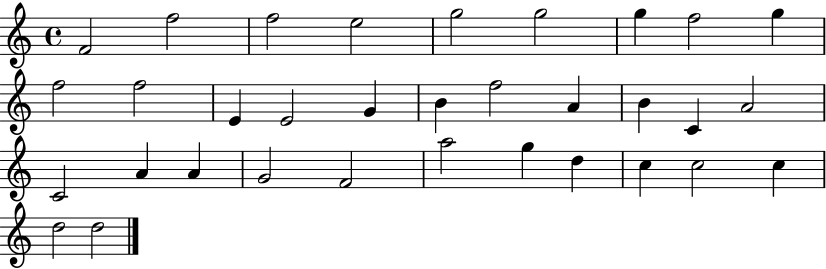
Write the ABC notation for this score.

X:1
T:
M:C
L:1/8
K:C
F4 f4 | f4 e4 | g4 g4 | g2 f4 g2 |
f4 f4 | E2 E4 G2 | B2 f4 A2 | B2 C2 A4 |
C4 A2 A2 | G4 F4 | a4 g2 d2 | c2 c4 c2 |
d4 d4 |]